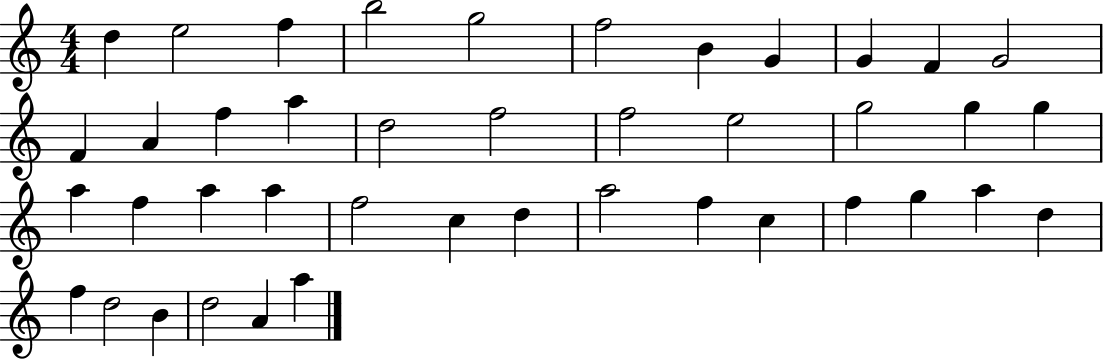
X:1
T:
M:4/4
L:1/8
K:C
d2 e4 f2 | b4 g4 | f4 B2 G2 | G2 F2 G4 |
F2 A2 f2 a2 | d4 f4 | f4 e4 | g4 g2 g2 |
a2 f2 a2 a2 | f4 c2 d2 | a4 f2 c2 | f2 g2 a2 d2 |
f2 d4 B2 | d4 A2 a2 |]